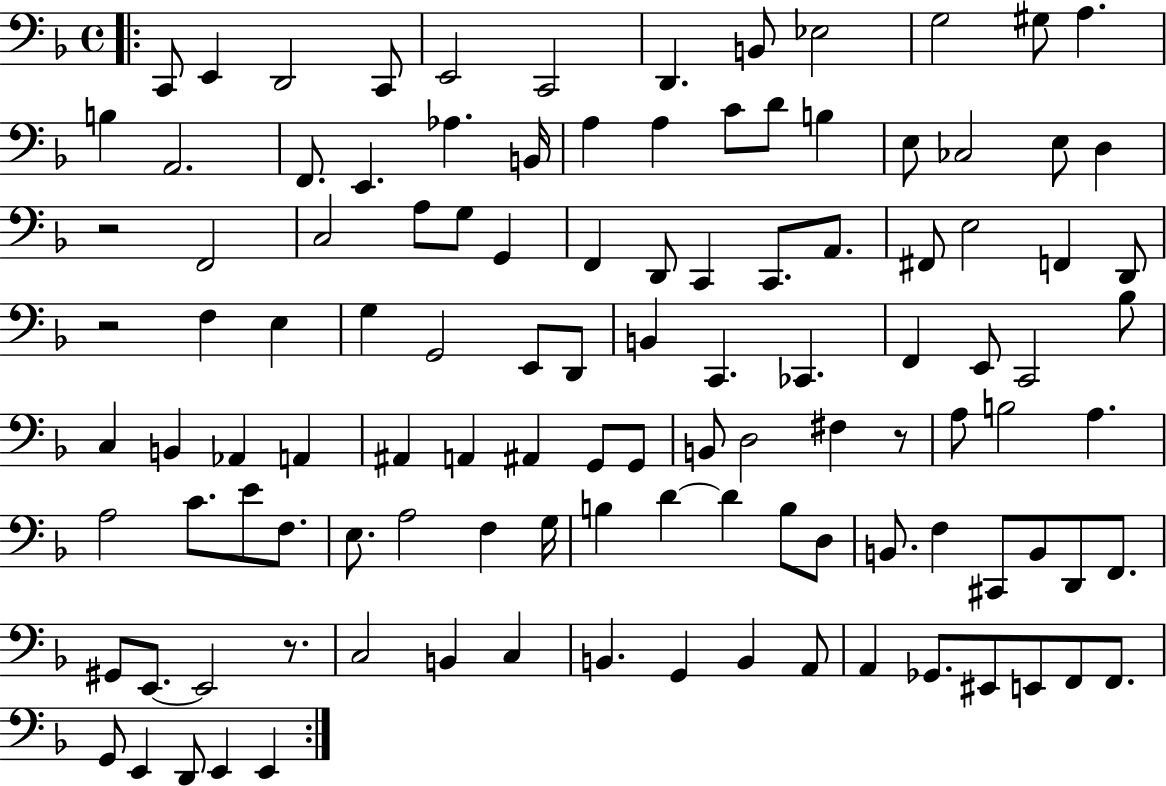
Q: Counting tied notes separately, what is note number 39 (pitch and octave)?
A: E3